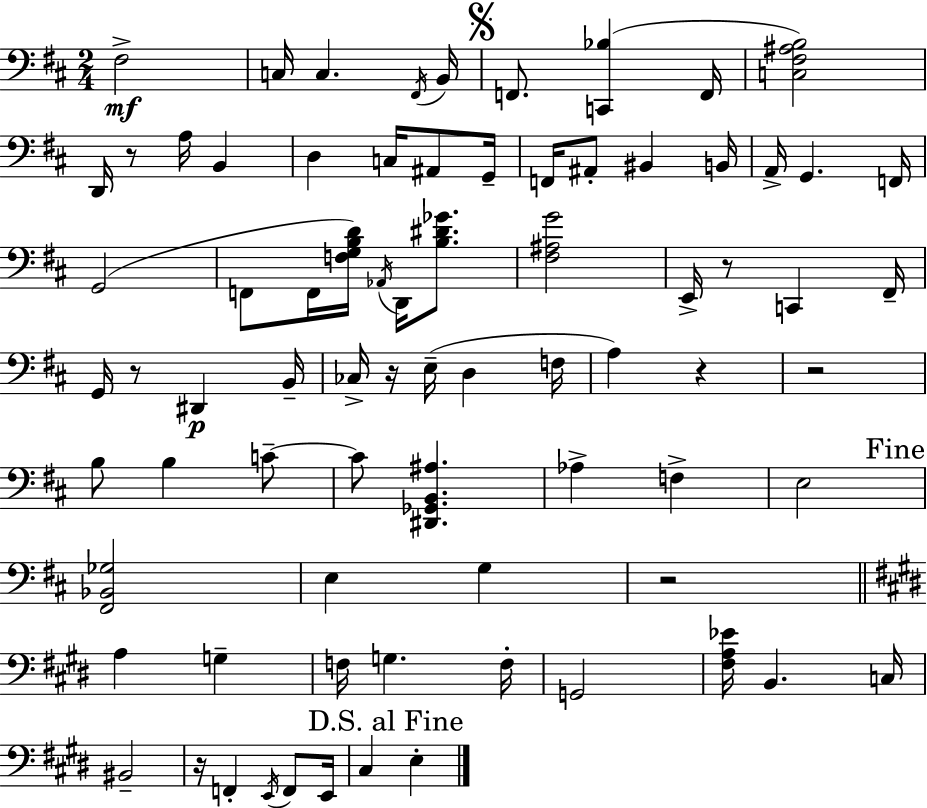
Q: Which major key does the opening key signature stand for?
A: D major